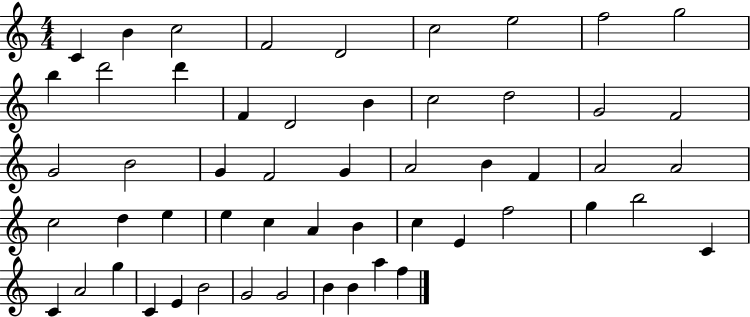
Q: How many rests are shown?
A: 0